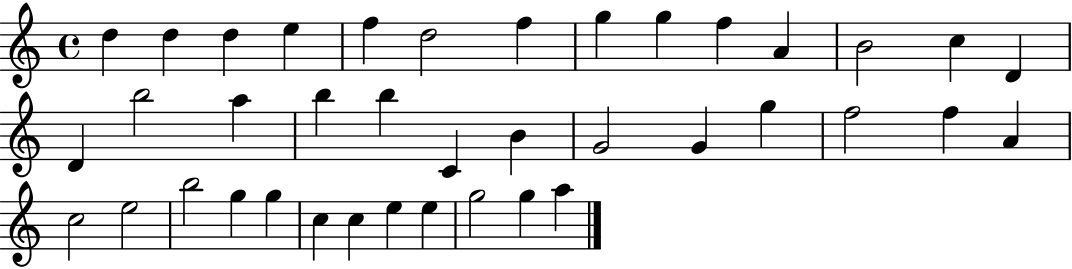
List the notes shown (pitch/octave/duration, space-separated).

D5/q D5/q D5/q E5/q F5/q D5/h F5/q G5/q G5/q F5/q A4/q B4/h C5/q D4/q D4/q B5/h A5/q B5/q B5/q C4/q B4/q G4/h G4/q G5/q F5/h F5/q A4/q C5/h E5/h B5/h G5/q G5/q C5/q C5/q E5/q E5/q G5/h G5/q A5/q